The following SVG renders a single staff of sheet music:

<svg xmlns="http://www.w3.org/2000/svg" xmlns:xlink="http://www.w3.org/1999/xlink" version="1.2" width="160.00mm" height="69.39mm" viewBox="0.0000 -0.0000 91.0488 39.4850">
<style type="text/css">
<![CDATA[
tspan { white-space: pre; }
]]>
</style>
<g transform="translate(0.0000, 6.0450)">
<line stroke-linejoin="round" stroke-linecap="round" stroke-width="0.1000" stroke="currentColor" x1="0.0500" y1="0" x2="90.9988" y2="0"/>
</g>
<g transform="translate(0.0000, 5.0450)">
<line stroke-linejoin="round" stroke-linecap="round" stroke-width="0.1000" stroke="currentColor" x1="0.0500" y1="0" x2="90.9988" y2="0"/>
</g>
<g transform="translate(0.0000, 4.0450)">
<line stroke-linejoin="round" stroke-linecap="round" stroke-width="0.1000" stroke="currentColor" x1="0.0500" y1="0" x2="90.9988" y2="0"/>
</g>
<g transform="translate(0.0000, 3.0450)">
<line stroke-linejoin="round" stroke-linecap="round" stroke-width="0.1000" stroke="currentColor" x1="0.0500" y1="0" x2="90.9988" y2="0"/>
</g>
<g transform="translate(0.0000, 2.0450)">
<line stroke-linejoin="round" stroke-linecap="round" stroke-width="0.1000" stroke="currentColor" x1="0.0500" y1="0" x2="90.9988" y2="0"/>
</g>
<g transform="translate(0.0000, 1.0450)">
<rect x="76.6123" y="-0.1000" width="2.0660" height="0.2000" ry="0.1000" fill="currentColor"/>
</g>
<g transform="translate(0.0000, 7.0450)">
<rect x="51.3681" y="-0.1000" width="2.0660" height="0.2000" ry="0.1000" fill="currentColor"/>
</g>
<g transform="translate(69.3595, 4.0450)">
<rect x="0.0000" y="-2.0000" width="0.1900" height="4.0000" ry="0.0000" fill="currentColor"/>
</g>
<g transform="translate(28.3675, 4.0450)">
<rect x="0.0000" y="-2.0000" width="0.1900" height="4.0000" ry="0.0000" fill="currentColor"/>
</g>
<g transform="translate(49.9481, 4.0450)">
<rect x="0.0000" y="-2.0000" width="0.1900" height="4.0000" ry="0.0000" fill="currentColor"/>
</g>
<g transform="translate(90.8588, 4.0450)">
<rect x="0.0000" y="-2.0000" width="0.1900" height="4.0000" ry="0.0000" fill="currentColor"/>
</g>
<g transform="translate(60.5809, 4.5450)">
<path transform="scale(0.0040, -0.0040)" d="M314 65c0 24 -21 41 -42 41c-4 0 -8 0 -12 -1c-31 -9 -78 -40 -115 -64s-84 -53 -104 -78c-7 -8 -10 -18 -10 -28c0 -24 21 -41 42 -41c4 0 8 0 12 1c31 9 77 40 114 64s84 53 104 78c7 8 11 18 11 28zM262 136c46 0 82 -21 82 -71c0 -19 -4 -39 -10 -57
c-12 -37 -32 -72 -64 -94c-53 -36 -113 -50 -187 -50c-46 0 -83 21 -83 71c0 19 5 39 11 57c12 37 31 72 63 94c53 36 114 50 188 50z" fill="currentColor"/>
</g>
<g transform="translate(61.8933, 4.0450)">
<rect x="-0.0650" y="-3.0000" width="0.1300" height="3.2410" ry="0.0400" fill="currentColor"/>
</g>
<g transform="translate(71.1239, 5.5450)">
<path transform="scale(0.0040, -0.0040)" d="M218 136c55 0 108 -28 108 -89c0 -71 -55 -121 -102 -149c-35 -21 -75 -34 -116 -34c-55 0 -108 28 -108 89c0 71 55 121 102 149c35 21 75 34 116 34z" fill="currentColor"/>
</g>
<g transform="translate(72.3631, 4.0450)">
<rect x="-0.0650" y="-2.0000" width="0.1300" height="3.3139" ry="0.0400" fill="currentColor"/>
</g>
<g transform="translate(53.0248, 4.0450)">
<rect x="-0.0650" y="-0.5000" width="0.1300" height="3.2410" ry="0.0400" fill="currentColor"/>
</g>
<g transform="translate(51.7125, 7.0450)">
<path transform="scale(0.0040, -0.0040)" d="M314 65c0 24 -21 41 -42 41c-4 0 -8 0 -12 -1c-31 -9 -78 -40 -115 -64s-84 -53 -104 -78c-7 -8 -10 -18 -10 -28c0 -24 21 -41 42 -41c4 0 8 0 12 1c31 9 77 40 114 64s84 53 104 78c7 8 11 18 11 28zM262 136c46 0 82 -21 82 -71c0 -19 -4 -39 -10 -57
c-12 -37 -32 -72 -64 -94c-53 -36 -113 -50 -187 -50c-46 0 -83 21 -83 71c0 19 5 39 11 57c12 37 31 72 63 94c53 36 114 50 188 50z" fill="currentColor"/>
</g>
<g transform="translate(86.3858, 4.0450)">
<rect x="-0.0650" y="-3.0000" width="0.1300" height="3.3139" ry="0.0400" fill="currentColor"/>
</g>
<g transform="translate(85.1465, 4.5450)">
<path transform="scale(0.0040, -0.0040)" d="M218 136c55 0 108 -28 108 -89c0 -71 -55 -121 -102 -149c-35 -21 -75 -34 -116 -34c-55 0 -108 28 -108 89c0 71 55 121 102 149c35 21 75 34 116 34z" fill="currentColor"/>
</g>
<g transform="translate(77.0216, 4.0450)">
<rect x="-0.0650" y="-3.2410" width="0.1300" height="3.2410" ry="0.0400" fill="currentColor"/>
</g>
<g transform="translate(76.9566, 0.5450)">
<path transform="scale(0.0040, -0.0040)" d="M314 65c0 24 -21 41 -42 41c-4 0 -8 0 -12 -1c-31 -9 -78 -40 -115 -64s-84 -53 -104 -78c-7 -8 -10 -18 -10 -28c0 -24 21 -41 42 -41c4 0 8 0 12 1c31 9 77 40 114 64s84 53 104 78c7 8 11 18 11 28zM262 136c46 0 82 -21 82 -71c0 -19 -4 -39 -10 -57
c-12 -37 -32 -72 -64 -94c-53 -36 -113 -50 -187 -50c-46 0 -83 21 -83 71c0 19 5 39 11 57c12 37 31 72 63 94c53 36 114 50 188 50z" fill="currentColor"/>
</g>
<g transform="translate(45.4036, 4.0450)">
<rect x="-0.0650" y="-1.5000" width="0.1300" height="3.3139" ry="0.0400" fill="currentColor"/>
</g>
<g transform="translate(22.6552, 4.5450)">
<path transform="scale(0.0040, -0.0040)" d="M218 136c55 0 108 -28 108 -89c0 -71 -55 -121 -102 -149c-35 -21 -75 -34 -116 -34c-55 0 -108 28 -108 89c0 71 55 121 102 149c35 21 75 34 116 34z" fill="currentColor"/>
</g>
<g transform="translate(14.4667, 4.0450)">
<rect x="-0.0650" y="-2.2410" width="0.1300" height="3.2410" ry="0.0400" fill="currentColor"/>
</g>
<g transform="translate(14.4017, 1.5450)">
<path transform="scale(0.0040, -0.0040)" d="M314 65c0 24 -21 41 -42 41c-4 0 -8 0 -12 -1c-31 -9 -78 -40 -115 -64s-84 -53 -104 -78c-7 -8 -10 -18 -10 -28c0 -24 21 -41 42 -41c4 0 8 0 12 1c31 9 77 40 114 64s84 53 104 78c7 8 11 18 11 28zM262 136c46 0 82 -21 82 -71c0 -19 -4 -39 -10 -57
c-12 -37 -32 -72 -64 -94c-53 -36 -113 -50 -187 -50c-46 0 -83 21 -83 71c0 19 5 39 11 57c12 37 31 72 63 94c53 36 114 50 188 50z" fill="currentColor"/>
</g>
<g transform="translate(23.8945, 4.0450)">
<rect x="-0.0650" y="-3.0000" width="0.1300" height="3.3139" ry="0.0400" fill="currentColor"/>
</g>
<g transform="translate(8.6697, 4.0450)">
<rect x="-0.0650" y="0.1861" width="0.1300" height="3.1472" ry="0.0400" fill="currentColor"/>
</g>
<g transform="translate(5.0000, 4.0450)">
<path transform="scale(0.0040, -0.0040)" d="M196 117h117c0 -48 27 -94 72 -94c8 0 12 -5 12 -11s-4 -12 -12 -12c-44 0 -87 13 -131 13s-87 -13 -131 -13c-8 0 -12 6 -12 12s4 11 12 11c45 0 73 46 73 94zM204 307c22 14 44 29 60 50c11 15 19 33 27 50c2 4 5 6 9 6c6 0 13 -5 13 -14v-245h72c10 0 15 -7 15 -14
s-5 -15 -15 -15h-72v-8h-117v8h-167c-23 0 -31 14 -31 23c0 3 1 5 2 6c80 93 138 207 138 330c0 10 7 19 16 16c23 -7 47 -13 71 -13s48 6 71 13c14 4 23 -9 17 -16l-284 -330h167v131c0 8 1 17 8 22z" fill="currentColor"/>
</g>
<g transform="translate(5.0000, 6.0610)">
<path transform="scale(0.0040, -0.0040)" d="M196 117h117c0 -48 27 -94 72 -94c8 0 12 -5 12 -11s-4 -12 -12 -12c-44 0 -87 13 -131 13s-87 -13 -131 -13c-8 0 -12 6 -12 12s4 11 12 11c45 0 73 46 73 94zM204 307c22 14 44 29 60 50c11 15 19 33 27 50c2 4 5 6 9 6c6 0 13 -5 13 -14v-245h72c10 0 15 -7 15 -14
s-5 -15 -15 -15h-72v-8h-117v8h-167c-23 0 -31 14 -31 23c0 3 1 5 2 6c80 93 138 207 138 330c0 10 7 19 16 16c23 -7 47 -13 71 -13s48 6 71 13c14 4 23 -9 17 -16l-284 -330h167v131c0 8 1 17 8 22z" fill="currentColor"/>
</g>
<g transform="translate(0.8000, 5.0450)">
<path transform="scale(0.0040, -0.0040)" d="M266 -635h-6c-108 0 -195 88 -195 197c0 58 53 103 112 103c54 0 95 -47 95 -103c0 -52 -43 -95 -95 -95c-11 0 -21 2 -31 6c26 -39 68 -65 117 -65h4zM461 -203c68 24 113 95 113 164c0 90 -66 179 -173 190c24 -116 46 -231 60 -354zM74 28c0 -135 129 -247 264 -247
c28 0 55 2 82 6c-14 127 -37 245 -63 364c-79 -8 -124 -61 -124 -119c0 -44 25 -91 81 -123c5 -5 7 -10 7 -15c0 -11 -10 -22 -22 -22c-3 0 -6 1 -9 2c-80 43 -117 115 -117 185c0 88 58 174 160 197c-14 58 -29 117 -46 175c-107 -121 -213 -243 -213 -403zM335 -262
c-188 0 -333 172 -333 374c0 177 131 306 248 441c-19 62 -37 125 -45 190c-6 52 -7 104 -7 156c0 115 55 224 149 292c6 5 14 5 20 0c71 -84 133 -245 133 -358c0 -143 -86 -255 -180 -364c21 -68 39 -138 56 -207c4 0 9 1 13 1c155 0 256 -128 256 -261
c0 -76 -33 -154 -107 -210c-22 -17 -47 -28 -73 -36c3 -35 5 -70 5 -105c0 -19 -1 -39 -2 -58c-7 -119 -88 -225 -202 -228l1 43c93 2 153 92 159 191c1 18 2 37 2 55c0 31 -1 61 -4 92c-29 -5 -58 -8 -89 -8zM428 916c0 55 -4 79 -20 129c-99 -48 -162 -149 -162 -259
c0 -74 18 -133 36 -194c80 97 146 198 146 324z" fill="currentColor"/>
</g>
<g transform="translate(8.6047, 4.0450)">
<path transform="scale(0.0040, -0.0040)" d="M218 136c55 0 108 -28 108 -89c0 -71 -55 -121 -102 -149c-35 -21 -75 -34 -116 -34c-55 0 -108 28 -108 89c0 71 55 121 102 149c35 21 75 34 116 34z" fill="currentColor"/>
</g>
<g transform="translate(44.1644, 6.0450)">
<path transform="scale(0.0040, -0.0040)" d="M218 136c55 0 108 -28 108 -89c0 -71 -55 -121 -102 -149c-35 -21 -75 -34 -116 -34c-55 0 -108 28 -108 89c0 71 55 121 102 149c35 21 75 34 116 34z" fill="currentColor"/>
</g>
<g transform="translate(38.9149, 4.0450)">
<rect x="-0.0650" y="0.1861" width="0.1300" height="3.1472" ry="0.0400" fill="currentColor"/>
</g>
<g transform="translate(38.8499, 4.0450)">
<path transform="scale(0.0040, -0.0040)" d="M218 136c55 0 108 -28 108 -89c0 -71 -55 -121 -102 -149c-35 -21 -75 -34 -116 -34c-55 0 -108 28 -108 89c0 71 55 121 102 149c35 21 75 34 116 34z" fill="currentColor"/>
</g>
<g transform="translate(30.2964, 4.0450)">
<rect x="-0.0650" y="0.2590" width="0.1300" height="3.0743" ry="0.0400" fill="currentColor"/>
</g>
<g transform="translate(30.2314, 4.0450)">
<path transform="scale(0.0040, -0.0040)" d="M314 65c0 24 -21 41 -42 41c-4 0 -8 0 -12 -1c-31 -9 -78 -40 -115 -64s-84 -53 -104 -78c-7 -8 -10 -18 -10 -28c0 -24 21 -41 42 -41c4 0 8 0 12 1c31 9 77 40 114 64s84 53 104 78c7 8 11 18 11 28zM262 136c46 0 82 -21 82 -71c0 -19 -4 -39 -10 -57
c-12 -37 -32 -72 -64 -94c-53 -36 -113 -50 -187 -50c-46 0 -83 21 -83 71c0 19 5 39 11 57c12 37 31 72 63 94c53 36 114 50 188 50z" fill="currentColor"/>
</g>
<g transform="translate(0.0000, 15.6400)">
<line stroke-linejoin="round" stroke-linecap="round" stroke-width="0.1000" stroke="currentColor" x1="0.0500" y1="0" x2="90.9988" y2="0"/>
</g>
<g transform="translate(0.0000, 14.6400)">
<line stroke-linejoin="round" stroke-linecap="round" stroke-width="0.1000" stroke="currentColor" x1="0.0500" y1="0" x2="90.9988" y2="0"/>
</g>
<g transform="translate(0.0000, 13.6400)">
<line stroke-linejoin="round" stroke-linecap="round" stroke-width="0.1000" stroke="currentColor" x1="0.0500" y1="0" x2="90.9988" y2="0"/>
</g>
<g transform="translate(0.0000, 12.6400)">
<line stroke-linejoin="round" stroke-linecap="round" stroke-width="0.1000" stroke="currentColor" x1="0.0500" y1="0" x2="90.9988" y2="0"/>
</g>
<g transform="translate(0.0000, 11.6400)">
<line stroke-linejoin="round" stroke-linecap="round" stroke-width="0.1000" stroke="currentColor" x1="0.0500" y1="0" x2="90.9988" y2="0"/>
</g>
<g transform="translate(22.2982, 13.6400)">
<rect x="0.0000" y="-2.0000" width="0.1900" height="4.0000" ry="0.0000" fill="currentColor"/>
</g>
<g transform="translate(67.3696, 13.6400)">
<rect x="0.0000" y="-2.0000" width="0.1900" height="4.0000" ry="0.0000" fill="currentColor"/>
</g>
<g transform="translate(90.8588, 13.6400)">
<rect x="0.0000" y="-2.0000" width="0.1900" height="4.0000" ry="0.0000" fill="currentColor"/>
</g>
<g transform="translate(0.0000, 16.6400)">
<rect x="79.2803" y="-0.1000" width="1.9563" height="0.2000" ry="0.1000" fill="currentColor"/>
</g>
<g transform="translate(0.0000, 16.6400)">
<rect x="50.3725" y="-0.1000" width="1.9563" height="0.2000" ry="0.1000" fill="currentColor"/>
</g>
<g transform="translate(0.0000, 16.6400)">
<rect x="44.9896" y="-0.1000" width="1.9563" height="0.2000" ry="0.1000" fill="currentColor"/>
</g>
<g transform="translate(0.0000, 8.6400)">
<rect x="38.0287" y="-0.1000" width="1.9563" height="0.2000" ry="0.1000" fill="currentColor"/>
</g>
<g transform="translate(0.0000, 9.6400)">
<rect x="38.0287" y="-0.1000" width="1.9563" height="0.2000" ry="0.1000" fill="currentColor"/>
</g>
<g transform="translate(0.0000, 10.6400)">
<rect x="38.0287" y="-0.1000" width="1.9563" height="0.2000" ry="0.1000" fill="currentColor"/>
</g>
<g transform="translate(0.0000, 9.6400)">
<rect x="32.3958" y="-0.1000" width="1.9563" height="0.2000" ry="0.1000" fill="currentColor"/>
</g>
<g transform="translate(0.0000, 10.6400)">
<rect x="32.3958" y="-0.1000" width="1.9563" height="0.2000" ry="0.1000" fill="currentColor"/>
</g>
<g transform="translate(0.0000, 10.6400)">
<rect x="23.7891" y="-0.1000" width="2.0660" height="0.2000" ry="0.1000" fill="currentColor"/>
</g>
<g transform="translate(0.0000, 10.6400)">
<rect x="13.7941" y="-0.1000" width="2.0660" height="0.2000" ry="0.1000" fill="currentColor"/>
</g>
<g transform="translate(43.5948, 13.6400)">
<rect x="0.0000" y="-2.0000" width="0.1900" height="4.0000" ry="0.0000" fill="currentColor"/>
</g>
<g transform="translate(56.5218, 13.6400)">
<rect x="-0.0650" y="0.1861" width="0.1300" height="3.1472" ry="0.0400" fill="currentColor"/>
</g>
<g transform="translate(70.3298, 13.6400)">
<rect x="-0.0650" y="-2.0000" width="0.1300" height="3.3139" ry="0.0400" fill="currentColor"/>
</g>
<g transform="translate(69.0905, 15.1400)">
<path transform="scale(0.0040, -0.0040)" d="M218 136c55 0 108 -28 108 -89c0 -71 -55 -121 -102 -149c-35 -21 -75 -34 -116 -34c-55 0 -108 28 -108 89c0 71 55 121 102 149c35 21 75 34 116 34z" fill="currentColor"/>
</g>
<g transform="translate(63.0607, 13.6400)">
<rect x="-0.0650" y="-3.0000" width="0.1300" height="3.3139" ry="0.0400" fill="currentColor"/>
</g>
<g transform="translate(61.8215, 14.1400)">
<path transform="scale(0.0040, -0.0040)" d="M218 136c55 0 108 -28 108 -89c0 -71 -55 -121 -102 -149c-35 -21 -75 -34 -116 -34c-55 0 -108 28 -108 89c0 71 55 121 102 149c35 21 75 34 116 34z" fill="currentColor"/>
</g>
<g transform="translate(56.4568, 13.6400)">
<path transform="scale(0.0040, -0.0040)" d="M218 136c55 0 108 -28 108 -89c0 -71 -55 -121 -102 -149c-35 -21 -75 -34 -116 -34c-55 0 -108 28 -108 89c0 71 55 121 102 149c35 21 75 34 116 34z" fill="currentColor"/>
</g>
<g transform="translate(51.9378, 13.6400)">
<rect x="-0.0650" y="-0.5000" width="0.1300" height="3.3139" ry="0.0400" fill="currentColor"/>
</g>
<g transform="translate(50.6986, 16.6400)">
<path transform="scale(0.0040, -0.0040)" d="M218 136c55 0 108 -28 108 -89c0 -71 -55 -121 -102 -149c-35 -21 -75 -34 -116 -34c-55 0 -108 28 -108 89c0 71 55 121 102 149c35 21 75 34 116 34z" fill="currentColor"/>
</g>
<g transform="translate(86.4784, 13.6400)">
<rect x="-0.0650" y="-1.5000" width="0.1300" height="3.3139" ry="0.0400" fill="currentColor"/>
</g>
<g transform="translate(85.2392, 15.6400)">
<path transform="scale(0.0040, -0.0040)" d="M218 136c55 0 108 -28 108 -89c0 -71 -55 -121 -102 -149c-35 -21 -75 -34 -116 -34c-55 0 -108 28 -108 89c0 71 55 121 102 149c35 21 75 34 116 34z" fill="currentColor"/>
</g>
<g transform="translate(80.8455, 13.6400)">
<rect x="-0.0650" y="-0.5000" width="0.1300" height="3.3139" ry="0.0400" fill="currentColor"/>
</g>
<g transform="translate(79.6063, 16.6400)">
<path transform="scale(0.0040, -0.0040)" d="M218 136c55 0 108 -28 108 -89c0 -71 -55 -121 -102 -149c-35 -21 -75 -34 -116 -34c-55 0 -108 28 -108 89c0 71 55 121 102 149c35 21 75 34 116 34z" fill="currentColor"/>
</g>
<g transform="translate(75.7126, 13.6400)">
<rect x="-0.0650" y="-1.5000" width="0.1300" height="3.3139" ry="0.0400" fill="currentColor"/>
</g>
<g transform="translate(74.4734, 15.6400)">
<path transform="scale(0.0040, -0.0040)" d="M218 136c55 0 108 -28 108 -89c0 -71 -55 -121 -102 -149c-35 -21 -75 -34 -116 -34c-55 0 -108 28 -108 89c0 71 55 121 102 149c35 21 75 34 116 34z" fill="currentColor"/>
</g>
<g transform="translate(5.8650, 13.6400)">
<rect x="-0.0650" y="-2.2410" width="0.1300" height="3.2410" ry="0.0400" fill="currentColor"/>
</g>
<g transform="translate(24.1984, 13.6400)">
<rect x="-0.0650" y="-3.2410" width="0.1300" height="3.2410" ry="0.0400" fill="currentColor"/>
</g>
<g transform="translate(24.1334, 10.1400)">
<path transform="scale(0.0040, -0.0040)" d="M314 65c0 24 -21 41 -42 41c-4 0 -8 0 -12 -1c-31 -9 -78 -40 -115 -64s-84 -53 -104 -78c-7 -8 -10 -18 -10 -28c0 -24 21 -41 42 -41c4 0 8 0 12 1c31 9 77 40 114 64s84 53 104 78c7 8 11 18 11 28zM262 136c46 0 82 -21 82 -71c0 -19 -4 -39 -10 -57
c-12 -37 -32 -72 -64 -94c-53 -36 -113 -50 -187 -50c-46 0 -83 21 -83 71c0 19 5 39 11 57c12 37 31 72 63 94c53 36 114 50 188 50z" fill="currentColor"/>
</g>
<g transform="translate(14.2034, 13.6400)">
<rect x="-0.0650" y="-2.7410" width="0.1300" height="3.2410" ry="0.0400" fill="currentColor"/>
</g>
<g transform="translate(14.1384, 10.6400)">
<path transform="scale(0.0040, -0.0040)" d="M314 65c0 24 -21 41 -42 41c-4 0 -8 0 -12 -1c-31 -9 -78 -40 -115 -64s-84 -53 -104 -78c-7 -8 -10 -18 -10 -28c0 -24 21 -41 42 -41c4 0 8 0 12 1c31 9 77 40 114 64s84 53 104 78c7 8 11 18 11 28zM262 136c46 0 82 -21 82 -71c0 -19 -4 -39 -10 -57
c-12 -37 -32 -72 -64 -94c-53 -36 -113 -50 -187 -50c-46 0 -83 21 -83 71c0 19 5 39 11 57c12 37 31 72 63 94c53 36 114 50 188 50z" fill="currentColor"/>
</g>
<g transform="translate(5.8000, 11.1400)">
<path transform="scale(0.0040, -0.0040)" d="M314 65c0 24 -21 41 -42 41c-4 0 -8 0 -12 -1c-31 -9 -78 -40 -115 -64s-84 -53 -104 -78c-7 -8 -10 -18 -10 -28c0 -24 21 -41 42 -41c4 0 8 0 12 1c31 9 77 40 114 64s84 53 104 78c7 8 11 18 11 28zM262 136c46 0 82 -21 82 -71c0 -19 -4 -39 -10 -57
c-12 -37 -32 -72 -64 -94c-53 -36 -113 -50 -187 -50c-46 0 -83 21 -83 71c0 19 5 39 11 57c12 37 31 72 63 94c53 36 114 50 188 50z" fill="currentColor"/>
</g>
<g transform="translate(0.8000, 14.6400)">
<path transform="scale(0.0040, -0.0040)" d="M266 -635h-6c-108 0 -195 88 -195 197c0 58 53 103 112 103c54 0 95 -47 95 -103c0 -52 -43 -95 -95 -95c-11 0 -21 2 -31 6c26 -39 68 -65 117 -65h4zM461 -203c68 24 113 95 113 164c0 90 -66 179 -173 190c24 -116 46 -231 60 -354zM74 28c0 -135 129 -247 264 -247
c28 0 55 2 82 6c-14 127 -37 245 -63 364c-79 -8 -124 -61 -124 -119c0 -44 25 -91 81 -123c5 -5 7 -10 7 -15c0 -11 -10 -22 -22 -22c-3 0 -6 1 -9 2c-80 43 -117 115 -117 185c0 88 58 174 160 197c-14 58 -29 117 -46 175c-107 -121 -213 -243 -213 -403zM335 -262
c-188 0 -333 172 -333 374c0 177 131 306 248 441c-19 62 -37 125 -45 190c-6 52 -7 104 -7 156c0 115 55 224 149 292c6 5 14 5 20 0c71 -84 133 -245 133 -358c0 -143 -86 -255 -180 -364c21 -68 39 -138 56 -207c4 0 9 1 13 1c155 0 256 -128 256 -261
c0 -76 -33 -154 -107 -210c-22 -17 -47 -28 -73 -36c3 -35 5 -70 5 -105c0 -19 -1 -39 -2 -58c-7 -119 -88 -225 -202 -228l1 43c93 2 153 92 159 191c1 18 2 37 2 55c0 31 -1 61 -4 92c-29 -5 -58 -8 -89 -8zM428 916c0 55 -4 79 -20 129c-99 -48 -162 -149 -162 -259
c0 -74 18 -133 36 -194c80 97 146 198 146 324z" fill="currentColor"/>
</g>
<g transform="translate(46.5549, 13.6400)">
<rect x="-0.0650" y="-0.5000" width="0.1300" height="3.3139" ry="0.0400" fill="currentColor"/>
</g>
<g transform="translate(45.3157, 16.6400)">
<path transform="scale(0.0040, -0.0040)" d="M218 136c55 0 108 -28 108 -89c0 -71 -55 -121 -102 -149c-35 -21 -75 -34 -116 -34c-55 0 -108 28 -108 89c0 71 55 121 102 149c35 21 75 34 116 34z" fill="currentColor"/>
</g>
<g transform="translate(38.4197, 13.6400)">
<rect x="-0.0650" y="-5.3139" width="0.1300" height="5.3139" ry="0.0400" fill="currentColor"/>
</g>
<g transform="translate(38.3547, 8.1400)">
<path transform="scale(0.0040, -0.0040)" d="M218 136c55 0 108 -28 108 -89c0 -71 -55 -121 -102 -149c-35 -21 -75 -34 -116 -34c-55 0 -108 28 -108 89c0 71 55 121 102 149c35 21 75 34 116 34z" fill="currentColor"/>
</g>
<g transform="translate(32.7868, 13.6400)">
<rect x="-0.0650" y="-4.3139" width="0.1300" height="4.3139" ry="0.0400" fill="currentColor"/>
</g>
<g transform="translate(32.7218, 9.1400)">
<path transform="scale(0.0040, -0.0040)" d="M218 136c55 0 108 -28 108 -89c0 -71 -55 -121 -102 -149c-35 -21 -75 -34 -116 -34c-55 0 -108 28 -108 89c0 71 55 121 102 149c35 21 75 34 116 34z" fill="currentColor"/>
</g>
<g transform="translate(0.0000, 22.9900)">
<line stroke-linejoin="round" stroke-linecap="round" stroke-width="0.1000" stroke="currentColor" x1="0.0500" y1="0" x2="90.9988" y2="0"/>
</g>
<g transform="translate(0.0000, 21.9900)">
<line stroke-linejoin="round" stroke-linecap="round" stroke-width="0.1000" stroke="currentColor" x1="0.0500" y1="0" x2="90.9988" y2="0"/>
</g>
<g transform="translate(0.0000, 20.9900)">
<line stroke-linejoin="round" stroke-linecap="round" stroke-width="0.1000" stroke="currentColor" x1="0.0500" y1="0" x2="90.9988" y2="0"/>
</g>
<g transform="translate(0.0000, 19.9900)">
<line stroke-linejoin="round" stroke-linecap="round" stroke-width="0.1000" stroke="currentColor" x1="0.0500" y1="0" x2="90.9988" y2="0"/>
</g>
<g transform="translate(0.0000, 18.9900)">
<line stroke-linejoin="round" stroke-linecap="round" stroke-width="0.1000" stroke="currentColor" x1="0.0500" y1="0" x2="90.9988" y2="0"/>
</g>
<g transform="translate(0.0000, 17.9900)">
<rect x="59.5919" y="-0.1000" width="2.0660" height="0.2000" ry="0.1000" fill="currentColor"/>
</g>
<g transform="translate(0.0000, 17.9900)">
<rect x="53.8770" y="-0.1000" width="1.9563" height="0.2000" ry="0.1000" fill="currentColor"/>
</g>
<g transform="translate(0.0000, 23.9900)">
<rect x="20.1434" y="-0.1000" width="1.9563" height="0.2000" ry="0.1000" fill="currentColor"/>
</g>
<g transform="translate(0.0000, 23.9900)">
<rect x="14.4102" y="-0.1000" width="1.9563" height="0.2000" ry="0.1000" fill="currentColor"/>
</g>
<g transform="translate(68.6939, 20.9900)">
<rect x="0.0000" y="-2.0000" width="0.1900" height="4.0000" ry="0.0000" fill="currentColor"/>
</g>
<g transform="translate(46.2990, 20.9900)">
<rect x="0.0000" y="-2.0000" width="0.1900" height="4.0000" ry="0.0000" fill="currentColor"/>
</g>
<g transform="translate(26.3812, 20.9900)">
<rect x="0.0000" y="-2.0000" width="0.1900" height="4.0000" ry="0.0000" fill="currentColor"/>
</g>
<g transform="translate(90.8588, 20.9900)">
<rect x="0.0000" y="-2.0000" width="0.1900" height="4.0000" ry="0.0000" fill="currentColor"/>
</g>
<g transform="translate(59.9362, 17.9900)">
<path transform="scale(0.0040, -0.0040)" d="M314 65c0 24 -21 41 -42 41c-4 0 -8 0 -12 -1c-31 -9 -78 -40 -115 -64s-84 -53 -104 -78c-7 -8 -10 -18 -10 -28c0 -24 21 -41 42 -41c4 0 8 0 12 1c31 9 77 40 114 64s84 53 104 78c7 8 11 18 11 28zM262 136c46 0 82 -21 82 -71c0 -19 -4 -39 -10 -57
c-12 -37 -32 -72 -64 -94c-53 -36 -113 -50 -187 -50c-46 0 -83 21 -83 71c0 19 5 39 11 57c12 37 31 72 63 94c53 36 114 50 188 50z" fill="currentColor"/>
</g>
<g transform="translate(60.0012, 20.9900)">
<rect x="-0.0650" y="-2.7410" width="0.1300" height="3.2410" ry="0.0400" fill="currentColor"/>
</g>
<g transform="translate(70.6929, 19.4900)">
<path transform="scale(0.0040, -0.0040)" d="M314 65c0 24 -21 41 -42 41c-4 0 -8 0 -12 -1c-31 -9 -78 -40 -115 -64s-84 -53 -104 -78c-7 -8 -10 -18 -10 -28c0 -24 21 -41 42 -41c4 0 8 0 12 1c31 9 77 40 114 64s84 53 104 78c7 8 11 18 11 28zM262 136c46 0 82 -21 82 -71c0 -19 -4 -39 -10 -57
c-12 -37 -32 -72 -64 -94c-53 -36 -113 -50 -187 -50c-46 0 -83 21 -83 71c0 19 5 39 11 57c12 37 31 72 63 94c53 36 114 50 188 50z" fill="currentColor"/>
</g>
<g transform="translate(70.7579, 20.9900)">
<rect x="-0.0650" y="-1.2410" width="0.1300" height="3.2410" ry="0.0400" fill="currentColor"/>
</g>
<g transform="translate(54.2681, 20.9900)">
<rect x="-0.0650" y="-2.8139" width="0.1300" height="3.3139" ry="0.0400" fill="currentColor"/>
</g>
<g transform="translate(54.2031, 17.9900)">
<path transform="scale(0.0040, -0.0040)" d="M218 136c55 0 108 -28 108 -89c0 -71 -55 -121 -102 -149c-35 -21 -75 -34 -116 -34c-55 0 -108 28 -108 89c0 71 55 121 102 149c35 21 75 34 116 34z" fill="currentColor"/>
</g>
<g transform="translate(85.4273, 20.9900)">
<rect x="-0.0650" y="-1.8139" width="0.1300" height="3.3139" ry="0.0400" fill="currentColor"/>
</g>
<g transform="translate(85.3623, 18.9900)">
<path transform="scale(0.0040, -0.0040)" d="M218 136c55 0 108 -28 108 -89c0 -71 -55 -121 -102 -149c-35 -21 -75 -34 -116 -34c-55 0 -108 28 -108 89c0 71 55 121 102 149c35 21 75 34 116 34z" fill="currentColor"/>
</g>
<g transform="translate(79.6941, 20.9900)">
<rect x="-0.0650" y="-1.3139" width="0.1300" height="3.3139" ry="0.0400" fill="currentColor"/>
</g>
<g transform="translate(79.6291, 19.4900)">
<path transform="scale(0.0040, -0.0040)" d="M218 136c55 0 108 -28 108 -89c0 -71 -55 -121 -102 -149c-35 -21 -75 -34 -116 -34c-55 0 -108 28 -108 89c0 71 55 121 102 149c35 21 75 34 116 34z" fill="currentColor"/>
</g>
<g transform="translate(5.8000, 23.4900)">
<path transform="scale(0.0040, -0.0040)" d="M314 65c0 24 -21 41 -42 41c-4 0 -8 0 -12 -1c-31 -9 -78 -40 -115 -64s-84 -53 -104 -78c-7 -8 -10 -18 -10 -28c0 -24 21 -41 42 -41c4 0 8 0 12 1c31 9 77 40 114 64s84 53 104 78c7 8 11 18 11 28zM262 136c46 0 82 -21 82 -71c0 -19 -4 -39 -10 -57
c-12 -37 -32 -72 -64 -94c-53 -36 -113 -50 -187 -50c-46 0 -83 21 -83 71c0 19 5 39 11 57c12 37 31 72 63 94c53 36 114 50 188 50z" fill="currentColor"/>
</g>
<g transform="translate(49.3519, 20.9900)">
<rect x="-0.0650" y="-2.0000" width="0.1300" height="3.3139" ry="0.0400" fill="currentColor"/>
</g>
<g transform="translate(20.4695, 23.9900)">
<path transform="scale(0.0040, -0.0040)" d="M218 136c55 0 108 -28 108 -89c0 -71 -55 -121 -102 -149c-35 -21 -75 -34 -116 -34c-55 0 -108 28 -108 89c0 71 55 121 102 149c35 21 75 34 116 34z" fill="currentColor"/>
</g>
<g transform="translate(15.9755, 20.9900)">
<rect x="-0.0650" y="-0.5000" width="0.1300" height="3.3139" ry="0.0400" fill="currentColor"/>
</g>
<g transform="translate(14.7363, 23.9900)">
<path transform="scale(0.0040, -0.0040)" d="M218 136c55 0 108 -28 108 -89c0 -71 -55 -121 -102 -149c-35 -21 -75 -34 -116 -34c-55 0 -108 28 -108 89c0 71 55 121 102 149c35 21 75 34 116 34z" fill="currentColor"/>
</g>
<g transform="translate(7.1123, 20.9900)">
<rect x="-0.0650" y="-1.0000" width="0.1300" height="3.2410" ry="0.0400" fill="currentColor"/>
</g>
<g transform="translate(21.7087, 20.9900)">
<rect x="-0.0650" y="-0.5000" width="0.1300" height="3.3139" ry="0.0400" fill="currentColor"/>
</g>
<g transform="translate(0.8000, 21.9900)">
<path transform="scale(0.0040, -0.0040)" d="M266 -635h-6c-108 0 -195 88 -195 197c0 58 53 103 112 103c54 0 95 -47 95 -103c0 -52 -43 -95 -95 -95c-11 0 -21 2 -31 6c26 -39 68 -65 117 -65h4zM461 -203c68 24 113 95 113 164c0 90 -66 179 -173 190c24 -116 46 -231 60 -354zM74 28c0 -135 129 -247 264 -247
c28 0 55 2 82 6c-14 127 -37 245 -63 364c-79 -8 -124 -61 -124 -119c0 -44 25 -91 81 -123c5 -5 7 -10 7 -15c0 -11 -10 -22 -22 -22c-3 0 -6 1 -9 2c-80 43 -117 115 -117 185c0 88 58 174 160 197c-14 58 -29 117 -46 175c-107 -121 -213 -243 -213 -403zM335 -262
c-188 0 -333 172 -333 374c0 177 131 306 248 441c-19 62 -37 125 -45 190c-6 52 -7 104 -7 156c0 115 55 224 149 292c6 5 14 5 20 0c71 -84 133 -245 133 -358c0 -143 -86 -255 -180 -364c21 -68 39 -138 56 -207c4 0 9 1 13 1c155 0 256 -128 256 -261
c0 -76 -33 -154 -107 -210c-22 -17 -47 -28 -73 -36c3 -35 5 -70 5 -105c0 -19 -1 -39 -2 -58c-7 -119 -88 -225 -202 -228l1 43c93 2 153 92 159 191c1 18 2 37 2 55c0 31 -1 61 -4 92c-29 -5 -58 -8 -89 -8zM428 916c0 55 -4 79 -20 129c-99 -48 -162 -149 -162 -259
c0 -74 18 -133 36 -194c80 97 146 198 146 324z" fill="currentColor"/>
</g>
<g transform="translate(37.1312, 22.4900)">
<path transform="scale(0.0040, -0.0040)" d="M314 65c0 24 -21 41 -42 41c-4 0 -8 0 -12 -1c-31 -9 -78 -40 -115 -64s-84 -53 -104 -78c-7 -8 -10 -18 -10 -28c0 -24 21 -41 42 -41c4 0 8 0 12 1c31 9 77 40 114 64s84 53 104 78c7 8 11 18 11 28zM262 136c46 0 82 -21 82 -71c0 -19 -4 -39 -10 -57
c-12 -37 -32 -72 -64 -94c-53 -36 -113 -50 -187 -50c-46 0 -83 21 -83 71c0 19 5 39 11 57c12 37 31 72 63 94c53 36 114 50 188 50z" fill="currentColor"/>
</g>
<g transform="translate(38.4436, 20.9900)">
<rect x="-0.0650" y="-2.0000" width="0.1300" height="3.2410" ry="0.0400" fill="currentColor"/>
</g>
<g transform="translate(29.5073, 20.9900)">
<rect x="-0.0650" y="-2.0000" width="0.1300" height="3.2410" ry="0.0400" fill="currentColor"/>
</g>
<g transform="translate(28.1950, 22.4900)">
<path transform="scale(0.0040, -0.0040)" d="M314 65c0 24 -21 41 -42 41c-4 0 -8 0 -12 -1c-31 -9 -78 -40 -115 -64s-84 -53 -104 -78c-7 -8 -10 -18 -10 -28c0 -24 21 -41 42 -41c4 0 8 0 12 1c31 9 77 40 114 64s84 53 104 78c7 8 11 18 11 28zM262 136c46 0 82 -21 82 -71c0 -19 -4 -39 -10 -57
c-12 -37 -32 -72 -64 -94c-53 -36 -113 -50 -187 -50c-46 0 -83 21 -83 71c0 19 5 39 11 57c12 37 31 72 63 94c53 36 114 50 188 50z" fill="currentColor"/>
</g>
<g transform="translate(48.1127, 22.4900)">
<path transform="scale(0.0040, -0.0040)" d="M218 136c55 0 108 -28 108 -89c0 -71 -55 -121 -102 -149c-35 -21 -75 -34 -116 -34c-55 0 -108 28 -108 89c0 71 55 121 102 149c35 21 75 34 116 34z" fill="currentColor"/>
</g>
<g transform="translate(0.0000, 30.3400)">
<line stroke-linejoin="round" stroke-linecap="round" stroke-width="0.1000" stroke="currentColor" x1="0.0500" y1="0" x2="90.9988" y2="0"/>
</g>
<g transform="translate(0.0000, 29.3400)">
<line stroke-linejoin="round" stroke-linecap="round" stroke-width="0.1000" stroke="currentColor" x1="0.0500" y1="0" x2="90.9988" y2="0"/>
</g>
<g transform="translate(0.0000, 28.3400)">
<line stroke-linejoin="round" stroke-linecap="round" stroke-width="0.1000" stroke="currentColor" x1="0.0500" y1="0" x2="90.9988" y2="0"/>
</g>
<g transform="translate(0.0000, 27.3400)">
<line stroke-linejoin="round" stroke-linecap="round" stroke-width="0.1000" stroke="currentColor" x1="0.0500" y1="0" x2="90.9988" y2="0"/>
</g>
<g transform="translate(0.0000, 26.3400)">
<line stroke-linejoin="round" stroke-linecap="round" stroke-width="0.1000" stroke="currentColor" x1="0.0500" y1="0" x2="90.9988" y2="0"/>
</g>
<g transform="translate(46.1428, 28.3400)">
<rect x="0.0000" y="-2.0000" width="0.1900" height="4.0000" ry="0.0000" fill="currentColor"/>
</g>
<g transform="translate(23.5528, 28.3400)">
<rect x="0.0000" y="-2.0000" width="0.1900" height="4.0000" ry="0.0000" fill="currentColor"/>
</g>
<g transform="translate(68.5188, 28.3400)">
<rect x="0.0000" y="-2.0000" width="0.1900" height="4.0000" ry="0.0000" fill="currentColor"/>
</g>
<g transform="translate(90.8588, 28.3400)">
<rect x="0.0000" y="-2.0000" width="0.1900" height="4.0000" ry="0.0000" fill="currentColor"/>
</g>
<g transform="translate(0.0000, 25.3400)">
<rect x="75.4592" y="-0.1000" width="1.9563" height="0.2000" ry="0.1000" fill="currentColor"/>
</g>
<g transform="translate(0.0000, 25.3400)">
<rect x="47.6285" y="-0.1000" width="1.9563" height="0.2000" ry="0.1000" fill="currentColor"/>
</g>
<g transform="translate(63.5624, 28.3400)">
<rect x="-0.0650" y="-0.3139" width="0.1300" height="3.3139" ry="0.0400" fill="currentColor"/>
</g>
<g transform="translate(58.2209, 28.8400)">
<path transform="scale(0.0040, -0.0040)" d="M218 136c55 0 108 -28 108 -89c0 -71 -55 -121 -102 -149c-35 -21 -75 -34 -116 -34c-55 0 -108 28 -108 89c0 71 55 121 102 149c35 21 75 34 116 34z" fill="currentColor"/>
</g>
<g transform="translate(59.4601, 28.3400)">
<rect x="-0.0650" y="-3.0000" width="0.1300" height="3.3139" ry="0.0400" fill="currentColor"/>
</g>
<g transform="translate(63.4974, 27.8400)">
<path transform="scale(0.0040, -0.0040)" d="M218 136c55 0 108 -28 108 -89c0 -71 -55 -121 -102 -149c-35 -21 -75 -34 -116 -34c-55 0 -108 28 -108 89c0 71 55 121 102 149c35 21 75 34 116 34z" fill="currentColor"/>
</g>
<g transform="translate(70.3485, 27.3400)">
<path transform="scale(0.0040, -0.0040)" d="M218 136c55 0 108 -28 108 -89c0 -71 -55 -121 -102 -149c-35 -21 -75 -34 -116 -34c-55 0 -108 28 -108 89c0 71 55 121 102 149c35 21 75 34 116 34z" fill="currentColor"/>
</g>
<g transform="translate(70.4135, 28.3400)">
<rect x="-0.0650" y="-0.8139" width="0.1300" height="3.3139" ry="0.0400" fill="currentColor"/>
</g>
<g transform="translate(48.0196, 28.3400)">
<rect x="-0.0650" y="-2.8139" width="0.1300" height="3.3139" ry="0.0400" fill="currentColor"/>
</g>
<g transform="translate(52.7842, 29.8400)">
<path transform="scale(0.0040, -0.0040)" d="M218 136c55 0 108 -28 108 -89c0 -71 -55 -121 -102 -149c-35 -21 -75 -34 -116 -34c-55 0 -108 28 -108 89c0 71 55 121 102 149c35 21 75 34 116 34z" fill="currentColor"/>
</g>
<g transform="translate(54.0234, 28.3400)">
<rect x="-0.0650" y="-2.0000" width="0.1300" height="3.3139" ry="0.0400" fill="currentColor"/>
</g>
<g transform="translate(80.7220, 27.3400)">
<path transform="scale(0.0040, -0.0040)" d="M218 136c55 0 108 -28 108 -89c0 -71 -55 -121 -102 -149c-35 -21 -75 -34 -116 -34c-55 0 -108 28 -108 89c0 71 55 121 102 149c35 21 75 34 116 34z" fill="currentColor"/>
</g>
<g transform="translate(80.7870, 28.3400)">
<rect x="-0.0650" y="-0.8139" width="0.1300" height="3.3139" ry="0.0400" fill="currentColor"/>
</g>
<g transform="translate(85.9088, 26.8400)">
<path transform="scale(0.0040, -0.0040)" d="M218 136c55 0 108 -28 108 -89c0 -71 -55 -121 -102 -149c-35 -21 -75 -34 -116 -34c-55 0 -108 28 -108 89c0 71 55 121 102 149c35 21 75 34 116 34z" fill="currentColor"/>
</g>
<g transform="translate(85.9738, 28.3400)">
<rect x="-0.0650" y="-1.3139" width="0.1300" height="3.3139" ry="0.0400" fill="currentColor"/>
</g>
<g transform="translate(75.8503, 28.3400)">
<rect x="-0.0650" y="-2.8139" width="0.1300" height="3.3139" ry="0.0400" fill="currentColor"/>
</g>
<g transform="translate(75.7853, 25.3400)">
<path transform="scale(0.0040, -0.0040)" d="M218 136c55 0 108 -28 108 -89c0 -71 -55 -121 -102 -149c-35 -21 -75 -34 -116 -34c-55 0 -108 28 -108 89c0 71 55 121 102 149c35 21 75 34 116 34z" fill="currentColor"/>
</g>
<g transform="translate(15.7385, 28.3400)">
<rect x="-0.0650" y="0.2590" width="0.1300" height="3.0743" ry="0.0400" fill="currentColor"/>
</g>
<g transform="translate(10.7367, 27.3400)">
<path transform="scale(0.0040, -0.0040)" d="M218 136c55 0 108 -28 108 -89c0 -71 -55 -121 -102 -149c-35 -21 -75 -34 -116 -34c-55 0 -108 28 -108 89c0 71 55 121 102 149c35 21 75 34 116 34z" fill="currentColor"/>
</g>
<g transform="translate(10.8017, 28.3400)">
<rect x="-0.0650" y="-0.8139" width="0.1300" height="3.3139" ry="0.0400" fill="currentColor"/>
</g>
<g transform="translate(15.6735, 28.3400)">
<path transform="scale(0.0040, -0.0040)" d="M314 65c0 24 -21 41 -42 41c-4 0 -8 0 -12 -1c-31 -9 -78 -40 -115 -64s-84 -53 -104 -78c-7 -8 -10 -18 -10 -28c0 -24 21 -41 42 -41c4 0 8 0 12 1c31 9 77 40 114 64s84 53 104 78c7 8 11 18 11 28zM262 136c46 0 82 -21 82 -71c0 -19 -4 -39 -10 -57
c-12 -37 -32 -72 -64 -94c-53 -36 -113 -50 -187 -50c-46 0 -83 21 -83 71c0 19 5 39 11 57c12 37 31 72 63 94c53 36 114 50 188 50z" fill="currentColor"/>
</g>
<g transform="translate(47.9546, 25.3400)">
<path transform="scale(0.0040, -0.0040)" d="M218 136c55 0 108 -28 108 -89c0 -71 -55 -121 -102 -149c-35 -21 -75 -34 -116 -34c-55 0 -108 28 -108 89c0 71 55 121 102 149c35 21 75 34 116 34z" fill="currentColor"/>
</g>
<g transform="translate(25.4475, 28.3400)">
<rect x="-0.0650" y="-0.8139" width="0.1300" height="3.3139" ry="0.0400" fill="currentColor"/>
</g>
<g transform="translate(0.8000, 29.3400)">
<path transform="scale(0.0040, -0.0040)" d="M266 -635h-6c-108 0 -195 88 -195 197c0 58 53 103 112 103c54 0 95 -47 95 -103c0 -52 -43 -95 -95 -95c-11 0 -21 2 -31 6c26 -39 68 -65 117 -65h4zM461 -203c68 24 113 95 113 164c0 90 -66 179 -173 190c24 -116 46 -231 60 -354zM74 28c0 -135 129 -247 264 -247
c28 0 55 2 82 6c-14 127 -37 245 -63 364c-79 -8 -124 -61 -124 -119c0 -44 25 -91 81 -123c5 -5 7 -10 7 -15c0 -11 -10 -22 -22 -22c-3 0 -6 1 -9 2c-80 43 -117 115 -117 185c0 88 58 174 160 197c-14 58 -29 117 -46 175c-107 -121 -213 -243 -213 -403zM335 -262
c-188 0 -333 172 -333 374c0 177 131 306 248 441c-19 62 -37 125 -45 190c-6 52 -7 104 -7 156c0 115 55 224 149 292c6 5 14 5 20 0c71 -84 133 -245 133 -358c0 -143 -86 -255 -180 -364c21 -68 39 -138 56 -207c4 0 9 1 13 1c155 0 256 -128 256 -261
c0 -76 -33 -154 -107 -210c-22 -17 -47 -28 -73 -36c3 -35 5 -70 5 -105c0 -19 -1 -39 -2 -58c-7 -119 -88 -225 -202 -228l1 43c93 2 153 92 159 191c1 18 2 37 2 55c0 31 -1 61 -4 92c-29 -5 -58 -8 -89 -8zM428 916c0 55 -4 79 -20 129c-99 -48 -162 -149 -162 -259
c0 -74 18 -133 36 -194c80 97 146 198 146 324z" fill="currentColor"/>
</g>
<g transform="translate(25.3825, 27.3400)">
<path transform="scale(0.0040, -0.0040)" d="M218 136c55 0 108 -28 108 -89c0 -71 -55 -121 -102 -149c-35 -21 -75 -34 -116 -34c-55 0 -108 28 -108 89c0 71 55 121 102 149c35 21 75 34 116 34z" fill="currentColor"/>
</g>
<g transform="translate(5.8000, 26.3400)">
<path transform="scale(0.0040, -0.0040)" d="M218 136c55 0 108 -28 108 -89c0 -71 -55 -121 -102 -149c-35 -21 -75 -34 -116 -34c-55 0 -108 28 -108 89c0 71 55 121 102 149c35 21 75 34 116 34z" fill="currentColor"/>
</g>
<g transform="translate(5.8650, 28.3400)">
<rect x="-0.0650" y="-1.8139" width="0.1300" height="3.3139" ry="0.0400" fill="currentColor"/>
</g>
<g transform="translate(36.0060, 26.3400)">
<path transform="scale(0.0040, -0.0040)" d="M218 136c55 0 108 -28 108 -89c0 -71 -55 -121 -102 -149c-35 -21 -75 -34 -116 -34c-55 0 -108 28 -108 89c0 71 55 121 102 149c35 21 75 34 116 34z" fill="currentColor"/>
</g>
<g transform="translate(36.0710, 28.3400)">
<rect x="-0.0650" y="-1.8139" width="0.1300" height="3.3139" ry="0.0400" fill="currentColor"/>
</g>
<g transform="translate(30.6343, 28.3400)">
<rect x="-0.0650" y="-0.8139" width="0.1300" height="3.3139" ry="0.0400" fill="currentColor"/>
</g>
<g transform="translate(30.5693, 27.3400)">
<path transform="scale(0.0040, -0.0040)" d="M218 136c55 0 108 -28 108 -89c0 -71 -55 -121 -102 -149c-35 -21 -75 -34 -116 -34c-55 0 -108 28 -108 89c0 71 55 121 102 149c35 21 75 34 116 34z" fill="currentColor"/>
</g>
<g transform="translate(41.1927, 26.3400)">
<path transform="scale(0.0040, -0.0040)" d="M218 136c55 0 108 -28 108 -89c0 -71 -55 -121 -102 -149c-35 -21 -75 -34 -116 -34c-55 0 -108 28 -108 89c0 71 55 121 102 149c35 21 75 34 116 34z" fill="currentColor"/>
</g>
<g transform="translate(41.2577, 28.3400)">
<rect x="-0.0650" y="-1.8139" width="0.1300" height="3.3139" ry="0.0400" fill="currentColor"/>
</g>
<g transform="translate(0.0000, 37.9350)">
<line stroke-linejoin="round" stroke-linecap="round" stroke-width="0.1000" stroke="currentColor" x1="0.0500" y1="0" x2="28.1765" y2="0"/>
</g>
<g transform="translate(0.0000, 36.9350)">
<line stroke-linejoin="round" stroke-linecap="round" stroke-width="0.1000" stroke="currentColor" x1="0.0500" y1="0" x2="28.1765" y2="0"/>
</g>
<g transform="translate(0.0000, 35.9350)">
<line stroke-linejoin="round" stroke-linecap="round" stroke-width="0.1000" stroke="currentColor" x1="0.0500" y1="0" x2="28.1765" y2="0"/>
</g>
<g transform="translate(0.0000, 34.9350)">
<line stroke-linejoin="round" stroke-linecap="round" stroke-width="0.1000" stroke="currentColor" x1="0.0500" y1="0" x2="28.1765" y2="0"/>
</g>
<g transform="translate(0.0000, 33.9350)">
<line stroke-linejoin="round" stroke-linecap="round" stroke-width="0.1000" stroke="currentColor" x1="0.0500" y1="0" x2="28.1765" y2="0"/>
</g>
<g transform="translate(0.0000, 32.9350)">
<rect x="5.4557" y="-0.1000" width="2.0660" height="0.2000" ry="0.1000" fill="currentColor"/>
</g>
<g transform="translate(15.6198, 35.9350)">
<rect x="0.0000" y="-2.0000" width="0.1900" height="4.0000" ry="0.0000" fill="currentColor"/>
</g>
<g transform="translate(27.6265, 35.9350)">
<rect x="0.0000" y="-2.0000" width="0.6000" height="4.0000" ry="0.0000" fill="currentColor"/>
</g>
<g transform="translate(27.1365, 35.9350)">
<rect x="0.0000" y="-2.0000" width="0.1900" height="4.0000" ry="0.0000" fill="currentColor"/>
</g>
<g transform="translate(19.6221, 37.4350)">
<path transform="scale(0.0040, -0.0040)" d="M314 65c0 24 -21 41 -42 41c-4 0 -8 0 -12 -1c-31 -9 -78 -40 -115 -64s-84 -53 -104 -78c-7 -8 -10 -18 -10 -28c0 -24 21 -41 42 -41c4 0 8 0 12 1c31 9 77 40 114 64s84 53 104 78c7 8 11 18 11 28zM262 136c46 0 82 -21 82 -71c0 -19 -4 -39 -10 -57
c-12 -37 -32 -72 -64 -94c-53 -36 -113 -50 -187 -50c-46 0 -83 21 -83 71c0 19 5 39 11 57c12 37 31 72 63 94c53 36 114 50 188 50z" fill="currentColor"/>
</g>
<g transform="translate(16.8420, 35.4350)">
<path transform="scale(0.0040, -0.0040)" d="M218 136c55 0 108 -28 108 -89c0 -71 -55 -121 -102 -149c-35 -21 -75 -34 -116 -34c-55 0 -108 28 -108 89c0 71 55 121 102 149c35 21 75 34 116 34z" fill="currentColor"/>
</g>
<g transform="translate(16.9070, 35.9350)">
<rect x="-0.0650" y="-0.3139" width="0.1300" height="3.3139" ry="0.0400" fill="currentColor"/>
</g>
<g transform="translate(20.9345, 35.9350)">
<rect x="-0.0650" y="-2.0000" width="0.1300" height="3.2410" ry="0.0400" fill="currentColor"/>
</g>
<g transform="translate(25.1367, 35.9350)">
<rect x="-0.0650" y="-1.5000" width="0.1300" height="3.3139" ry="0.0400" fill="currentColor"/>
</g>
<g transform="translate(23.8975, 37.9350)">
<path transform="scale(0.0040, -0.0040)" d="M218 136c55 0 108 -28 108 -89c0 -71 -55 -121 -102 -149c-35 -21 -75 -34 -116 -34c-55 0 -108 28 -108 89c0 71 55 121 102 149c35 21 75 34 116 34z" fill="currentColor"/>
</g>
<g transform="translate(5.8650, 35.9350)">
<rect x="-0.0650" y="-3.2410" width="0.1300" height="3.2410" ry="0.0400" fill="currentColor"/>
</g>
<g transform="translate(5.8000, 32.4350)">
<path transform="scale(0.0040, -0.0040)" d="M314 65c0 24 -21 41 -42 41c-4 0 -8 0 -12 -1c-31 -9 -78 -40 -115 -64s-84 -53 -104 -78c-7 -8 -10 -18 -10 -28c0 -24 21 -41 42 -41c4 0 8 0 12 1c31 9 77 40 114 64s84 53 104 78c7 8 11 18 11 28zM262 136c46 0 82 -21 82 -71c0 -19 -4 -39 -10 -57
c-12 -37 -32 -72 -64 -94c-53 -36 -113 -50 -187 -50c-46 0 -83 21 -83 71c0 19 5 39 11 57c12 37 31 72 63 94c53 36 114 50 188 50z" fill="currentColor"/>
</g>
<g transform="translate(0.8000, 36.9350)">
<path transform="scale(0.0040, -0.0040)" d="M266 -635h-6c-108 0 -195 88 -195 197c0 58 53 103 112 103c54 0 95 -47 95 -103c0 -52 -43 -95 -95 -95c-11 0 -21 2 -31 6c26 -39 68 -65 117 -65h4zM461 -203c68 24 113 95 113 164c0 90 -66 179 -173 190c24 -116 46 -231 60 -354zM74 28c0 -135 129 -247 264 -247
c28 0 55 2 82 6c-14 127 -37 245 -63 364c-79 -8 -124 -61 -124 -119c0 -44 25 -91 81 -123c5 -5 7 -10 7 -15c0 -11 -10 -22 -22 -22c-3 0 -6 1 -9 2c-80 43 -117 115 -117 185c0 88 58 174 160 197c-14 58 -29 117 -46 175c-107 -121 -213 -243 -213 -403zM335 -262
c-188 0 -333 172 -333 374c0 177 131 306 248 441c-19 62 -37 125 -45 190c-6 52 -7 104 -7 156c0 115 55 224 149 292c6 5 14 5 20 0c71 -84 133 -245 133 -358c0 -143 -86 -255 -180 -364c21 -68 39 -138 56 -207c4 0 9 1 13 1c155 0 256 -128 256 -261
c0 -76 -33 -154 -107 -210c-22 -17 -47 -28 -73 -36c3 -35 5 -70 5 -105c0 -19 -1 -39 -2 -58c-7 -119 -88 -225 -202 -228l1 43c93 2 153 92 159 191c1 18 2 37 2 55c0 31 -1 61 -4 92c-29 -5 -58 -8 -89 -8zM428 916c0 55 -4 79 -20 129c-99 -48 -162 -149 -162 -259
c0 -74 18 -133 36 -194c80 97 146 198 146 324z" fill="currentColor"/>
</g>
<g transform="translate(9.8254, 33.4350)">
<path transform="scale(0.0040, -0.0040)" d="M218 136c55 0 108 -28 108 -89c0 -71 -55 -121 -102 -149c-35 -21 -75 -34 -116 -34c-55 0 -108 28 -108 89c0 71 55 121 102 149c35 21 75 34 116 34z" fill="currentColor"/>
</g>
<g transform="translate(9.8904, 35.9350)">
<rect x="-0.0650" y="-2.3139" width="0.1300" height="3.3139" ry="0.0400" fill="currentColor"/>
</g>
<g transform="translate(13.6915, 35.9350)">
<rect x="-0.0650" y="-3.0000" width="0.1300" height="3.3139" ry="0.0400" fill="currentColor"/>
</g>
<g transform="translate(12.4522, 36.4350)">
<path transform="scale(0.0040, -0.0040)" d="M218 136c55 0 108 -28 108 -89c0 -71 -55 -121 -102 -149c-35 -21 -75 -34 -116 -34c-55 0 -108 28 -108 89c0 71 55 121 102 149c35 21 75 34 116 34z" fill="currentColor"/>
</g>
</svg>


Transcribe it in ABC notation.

X:1
T:
M:4/4
L:1/8
K:C
B2 g4 A2 | B4 B2 E2 | C4 A4 | F2 b4 A2 |
g4 a4 | b4 d'2 f'2 | C2 C2 B2 A2 | F2 E2 C2 E2 |
D4 C2 C2 | F4 F4 | F2 a2 a4 | e4 e2 f2 |
f2 d2 B4 | d2 d2 f2 f2 | a2 F2 A2 c2 | d2 a2 d2 e2 |
b4 g2 A2 | c2 F4 E2 |]